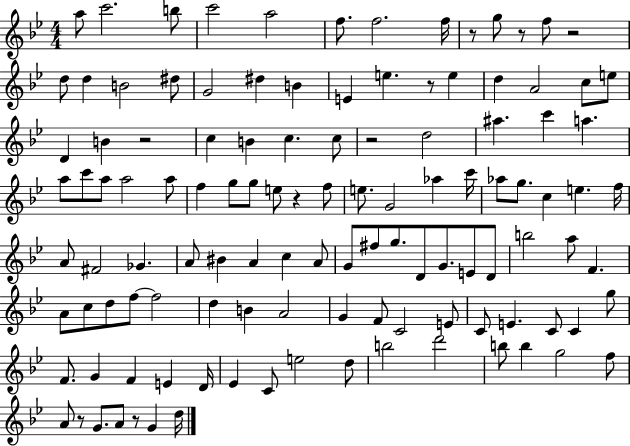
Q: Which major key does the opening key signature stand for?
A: Bb major